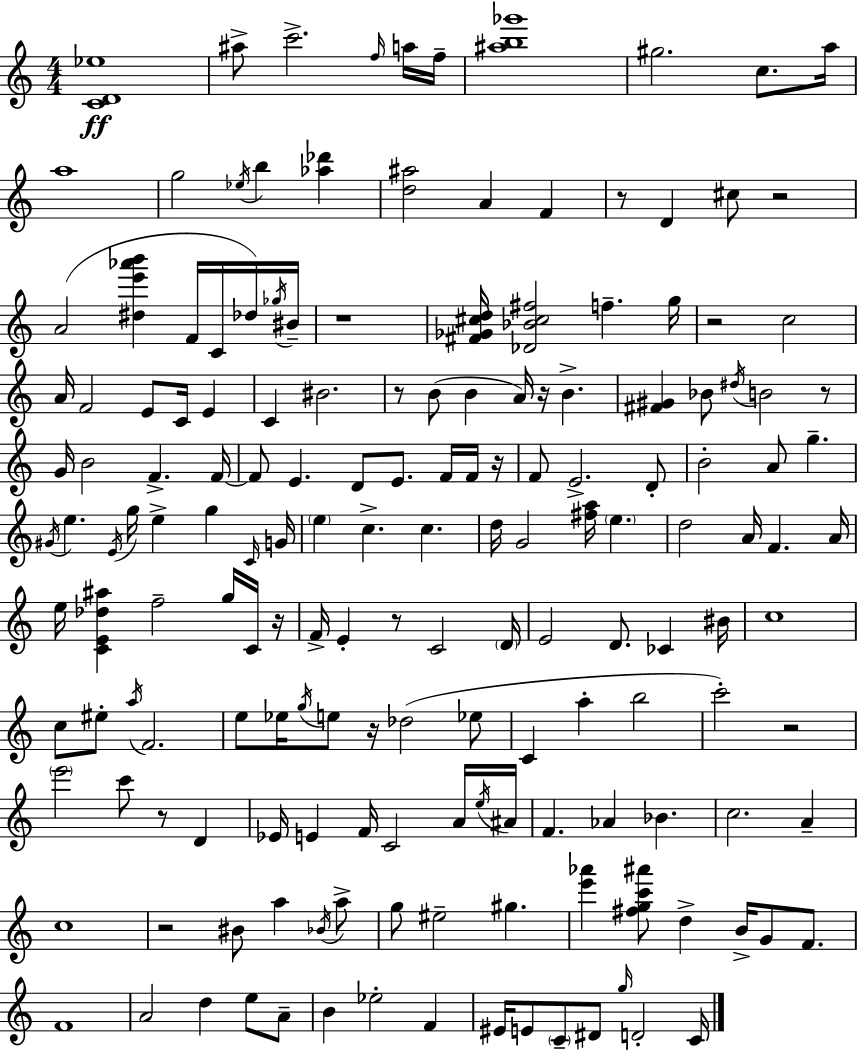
[C4,D4,Eb5]/w A#5/e C6/h. {F5/s} A5/s F5/s [A#5,B5,Gb6]/w G#5/h. C5/e. A5/s A5/w G5/h {Eb5/s} B5/q [Ab5,Db6]/q [D5,A#5]/h A4/q F4/q R/e D4/q C#5/e R/h A4/h [D#5,E6,Ab6,B6]/q F4/s C4/s Db5/s {Gb5/s} B#4/s R/w [F#4,Gb4,C#5,D5]/s [Db4,Bb4,C#5,F#5]/h F5/q. G5/s R/h C5/h A4/s F4/h E4/e C4/s E4/q C4/q B#4/h. R/e B4/e B4/q A4/s R/s B4/q. [F#4,G#4]/q Bb4/e {D#5/s} B4/h R/e G4/s B4/h F4/q. F4/s F4/e E4/q. D4/e E4/e. F4/s F4/s R/s F4/e E4/h. D4/e B4/h A4/e G5/q. {G#4/s} E5/q. {E4/s} G5/s E5/q G5/q {C4/s} G4/s E5/q C5/q. C5/q. D5/s G4/h [F#5,A5]/s E5/q. D5/h A4/s F4/q. A4/s E5/s [C4,E4,Db5,A#5]/q F5/h G5/s C4/s R/s F4/s E4/q R/e C4/h D4/s E4/h D4/e. Cb4/q B#4/s C5/w C5/e E#5/e {A5/s} F4/h. E5/e Eb5/s {G5/s} E5/e R/s Db5/h Eb5/e C4/q A5/q B5/h C6/h R/h E6/h C6/e R/e D4/q Eb4/s E4/q F4/s C4/h A4/s {E5/s} A#4/s F4/q. Ab4/q Bb4/q. C5/h. A4/q C5/w R/h B#4/e A5/q {Bb4/s} A5/e G5/e E#5/h G#5/q. [E6,Ab6]/q [F#5,G5,C6,A#6]/e D5/q B4/s G4/e F4/e. F4/w A4/h D5/q E5/e A4/e B4/q Eb5/h F4/q E#4/s E4/e C4/e D#4/e {G5/s} D4/h C4/s